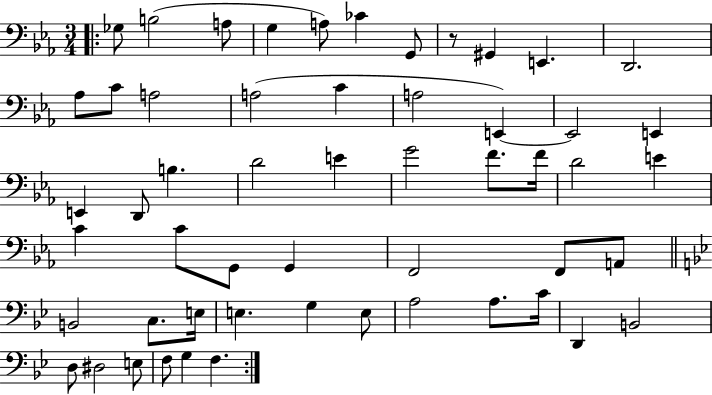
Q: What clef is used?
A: bass